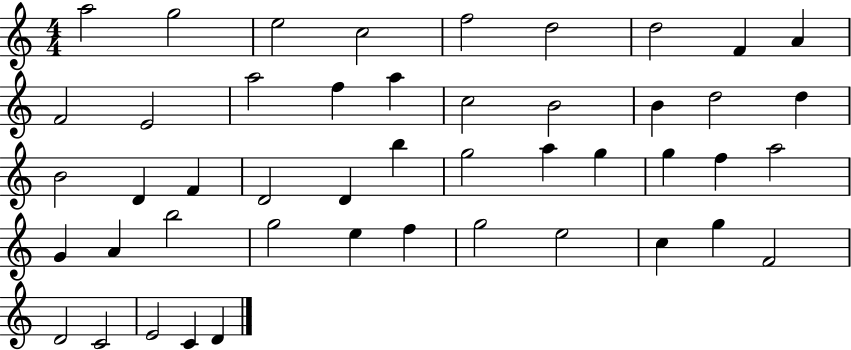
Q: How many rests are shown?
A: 0